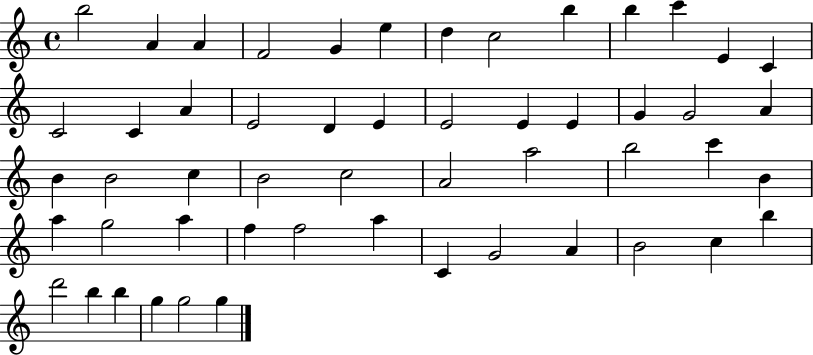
B5/h A4/q A4/q F4/h G4/q E5/q D5/q C5/h B5/q B5/q C6/q E4/q C4/q C4/h C4/q A4/q E4/h D4/q E4/q E4/h E4/q E4/q G4/q G4/h A4/q B4/q B4/h C5/q B4/h C5/h A4/h A5/h B5/h C6/q B4/q A5/q G5/h A5/q F5/q F5/h A5/q C4/q G4/h A4/q B4/h C5/q B5/q D6/h B5/q B5/q G5/q G5/h G5/q